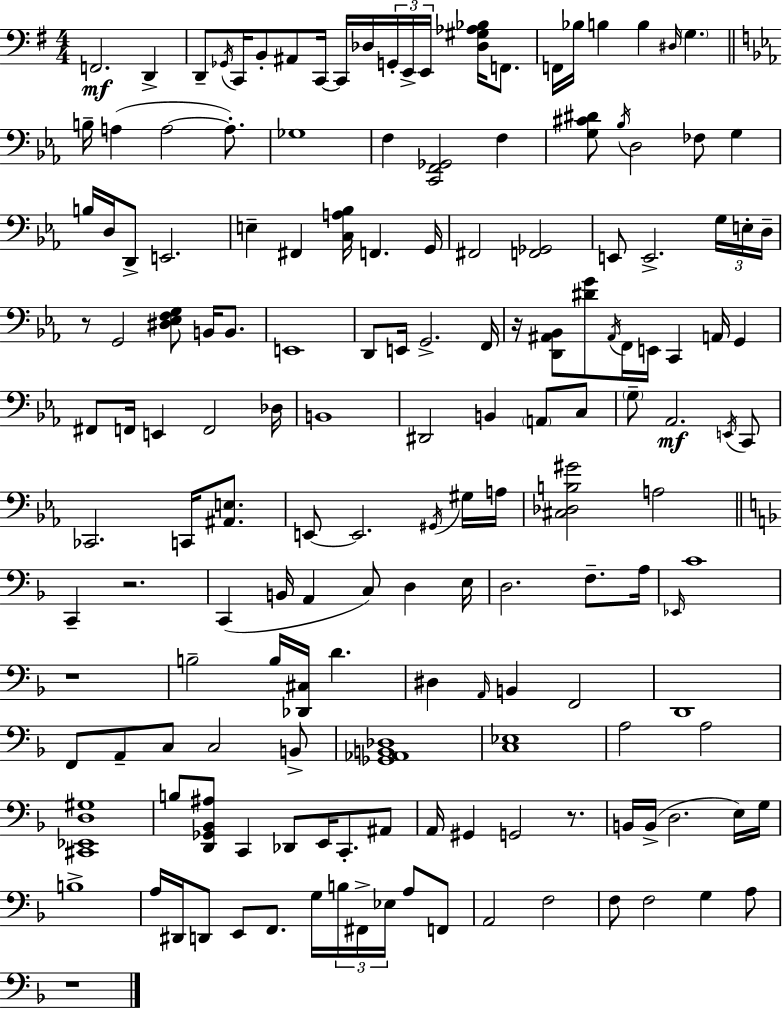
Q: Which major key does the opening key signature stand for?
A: G major